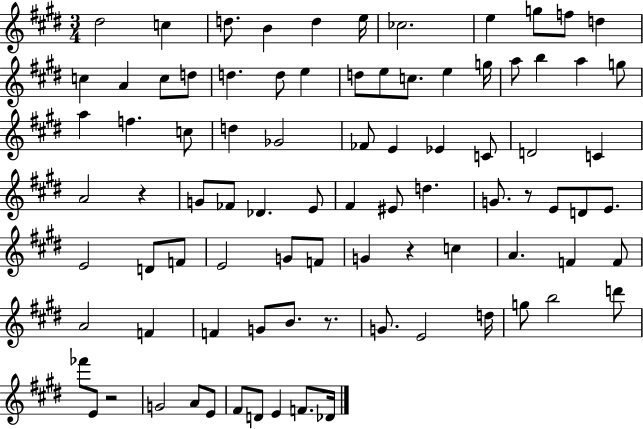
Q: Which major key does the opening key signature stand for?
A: E major